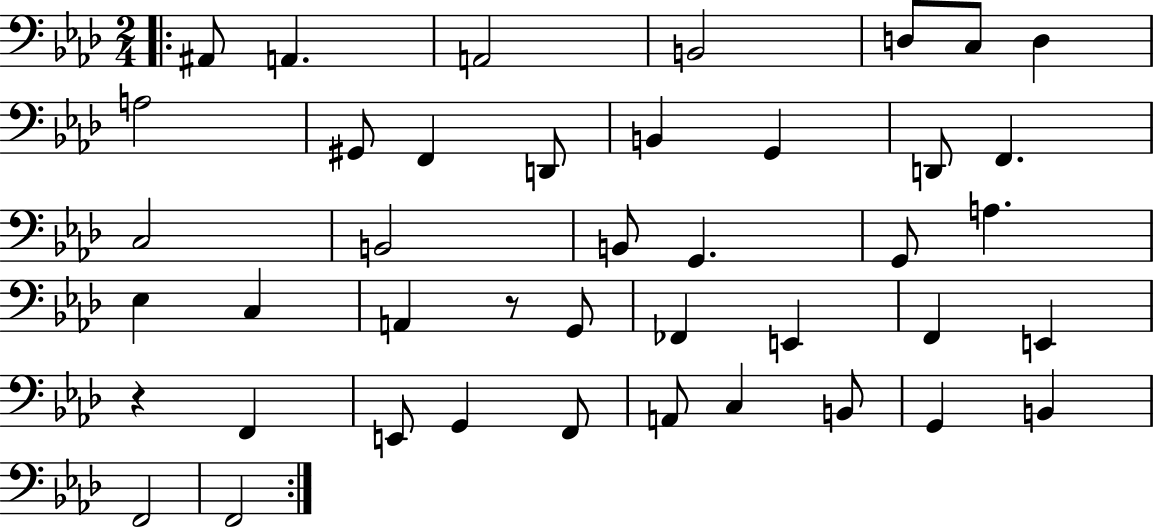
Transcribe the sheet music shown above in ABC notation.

X:1
T:
M:2/4
L:1/8
K:Ab clef=bass
|: ^A,, =A,,3 | =A,,4 | =B,,4 | =D, C, =D,2 |
=A,4 | ^G,, F,,2 =D,, | =B,,2 G,,2 | =D,, F,,3 |
C,4 | =B,,4 | =B,, G,,3 | G,, =A,3 |
E,2 C,2 | =A,,2 z G,, | _F,,2 =E,,2 | F,,2 =E,,2 |
z2 F,,2 | =E,, G,,2 F,, | =A,, C,2 =B,, | G,,2 =B,,2 |
F,,4 | F,,4 :|